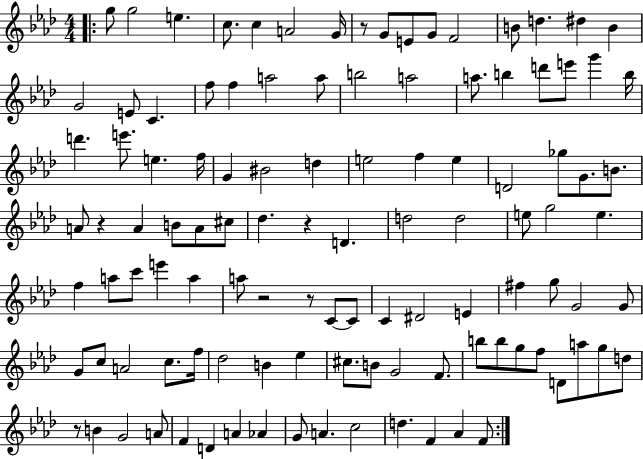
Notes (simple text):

G5/e G5/h E5/q. C5/e. C5/q A4/h G4/s R/e G4/e E4/e G4/e F4/h B4/e D5/q. D#5/q B4/q G4/h E4/e C4/q. F5/e F5/q A5/h A5/e B5/h A5/h A5/e. B5/q D6/e E6/e G6/q B5/s D6/q. E6/e. E5/q. F5/s G4/q B#4/h D5/q E5/h F5/q E5/q D4/h Gb5/e G4/e. B4/e. A4/e R/q A4/q B4/e A4/e C#5/e Db5/q. R/q D4/q. D5/h D5/h E5/e G5/h E5/q. F5/q A5/e C6/e E6/q A5/q A5/e R/h R/e C4/e C4/e C4/q D#4/h E4/q F#5/q G5/e G4/h G4/e G4/e C5/e A4/h C5/e. F5/s Db5/h B4/q Eb5/q C#5/e. B4/e G4/h F4/e. B5/e B5/e G5/e F5/e D4/e A5/e G5/e D5/e R/e B4/q G4/h A4/e F4/q D4/q A4/q Ab4/q G4/e A4/q. C5/h D5/q. F4/q Ab4/q F4/e